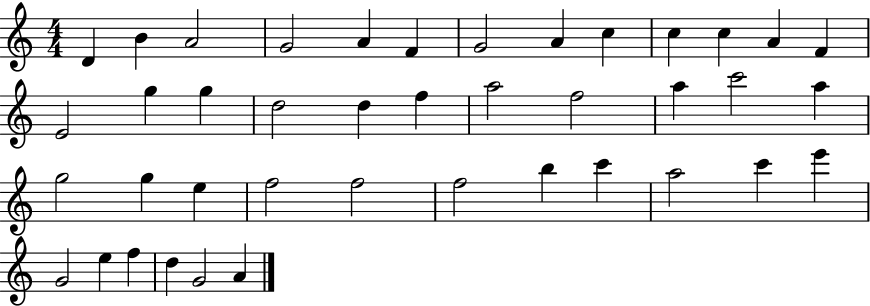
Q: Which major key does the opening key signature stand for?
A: C major